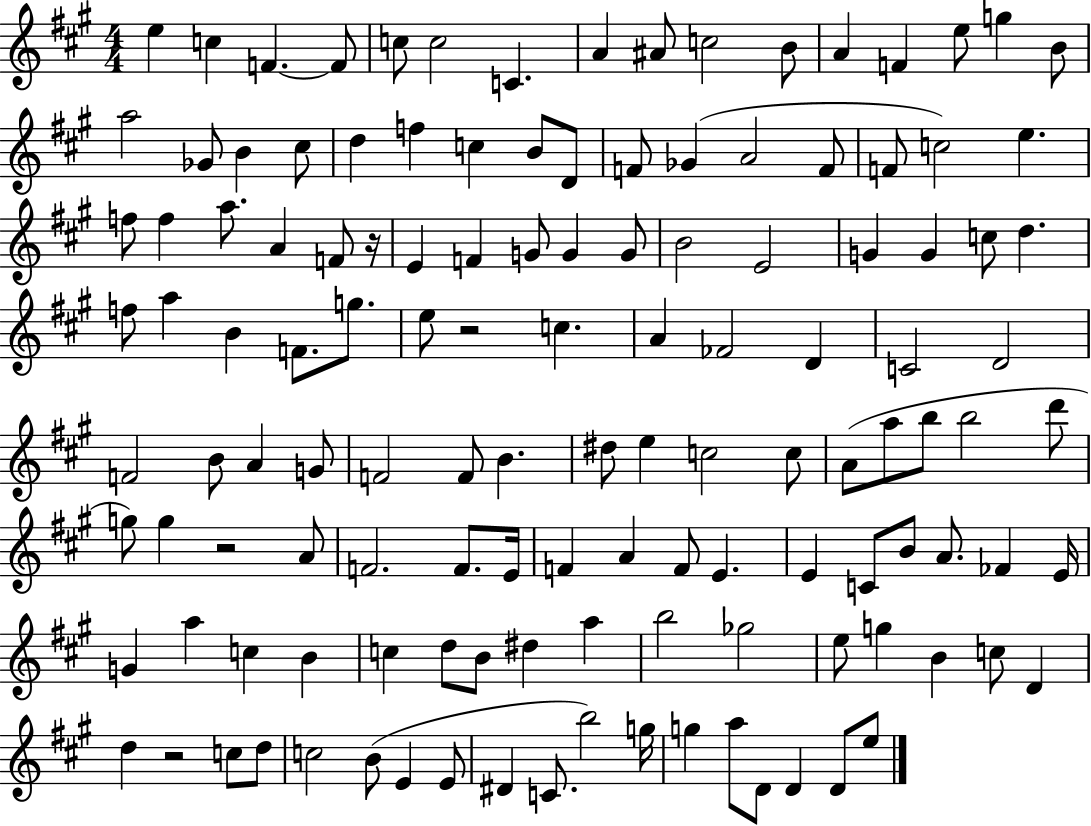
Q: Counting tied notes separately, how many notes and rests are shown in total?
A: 129